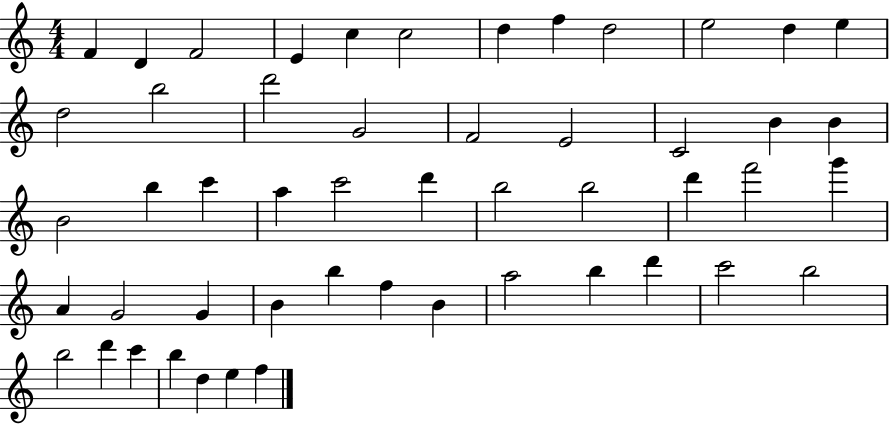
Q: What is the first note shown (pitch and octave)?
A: F4